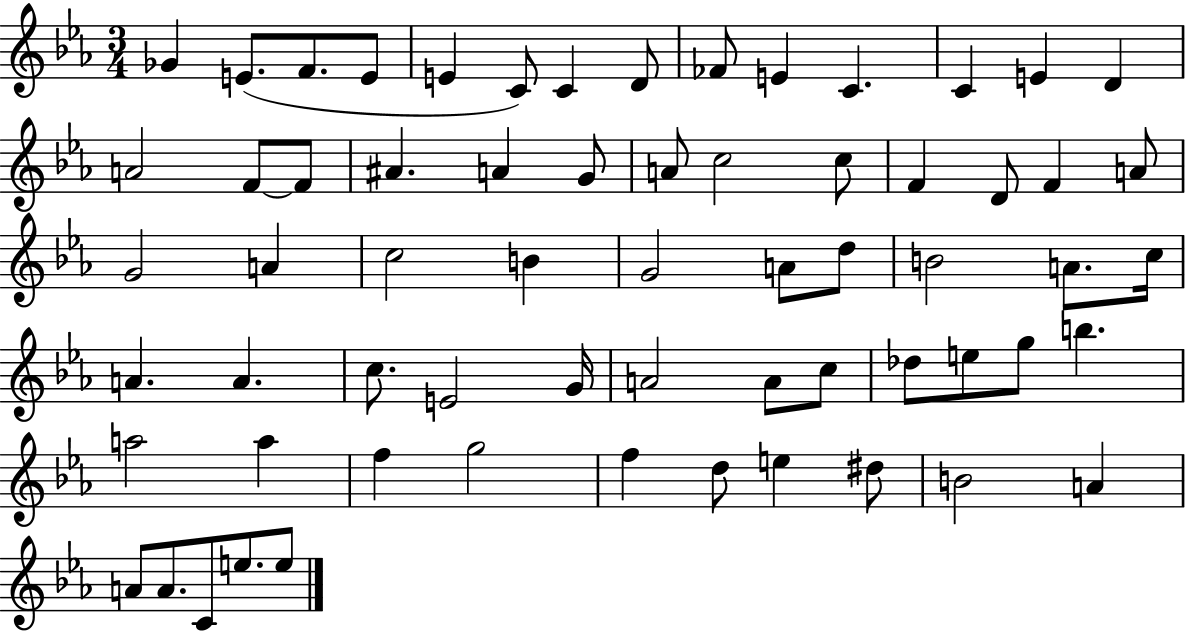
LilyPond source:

{
  \clef treble
  \numericTimeSignature
  \time 3/4
  \key ees \major
  ges'4 e'8.( f'8. e'8 | e'4 c'8) c'4 d'8 | fes'8 e'4 c'4. | c'4 e'4 d'4 | \break a'2 f'8~ f'8 | ais'4. a'4 g'8 | a'8 c''2 c''8 | f'4 d'8 f'4 a'8 | \break g'2 a'4 | c''2 b'4 | g'2 a'8 d''8 | b'2 a'8. c''16 | \break a'4. a'4. | c''8. e'2 g'16 | a'2 a'8 c''8 | des''8 e''8 g''8 b''4. | \break a''2 a''4 | f''4 g''2 | f''4 d''8 e''4 dis''8 | b'2 a'4 | \break a'8 a'8. c'8 e''8. e''8 | \bar "|."
}